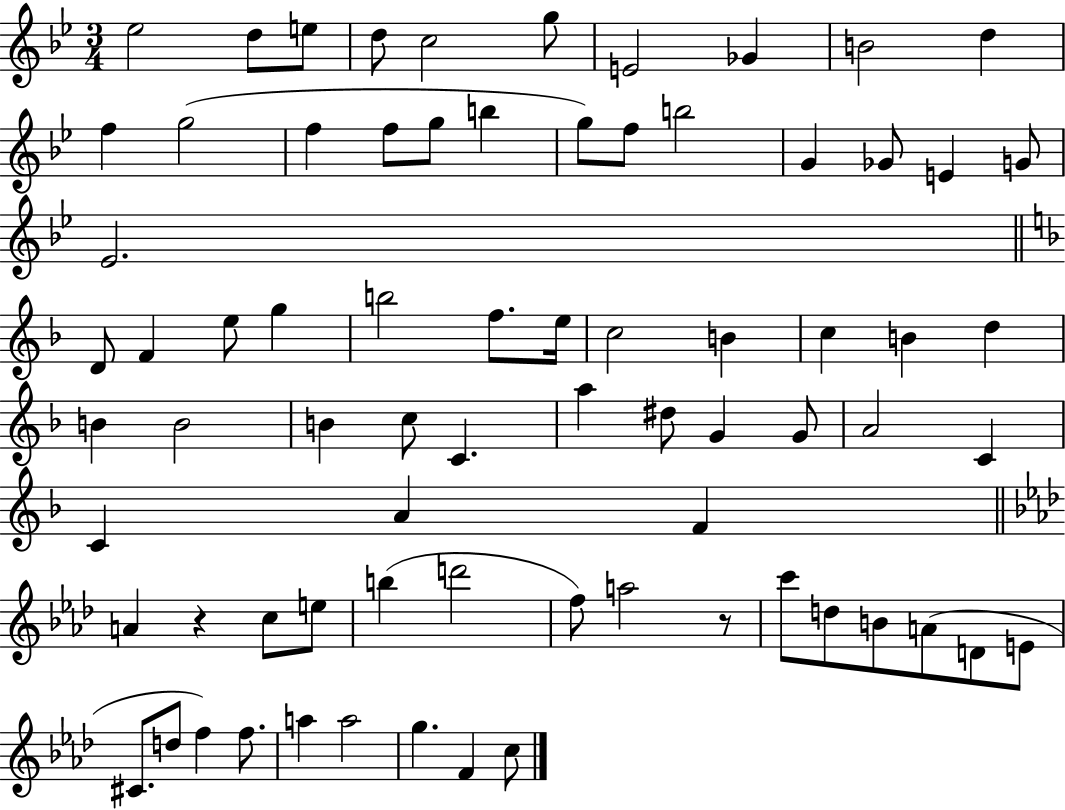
X:1
T:
M:3/4
L:1/8
K:Bb
e4 d =e | d c4 g | =E4 _G2 | =B4 d2 |
f2 (g4 | f2 f g =b2 | g) f =b4 | G2 _G =E2 =G |
E6 ||
K:Dm
D F2 e g2 | =b4 f3/2 e/2 | c4 =B2 | c2 =B2 d2 |
=B2 =B4 | =B2 c C3 | a2 ^d G2 G | A4 C2 |
C2 A2 F2 ||
K:Fm
=A2 z2 c =e | (=b2 =d'4 | f) =a4 z | c' =d =B (=A =D =E |
^C3/2 =d f2) f3/2 | =a2 =a4 | g3 F2 c |]